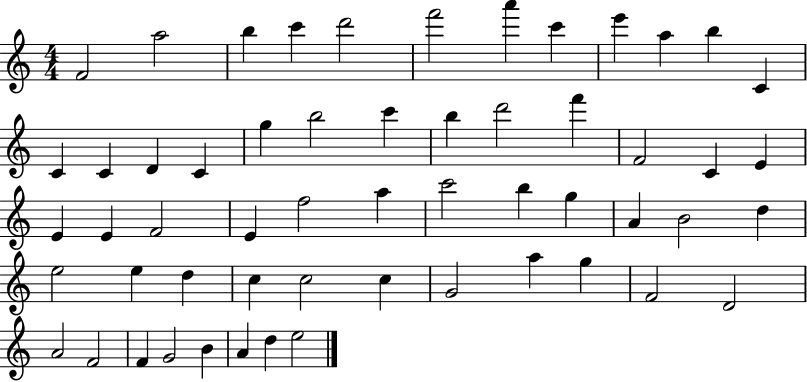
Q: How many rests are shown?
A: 0